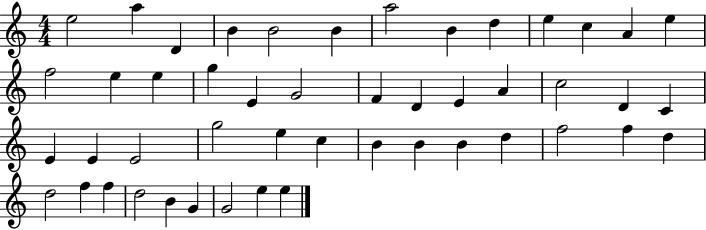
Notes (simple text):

E5/h A5/q D4/q B4/q B4/h B4/q A5/h B4/q D5/q E5/q C5/q A4/q E5/q F5/h E5/q E5/q G5/q E4/q G4/h F4/q D4/q E4/q A4/q C5/h D4/q C4/q E4/q E4/q E4/h G5/h E5/q C5/q B4/q B4/q B4/q D5/q F5/h F5/q D5/q D5/h F5/q F5/q D5/h B4/q G4/q G4/h E5/q E5/q